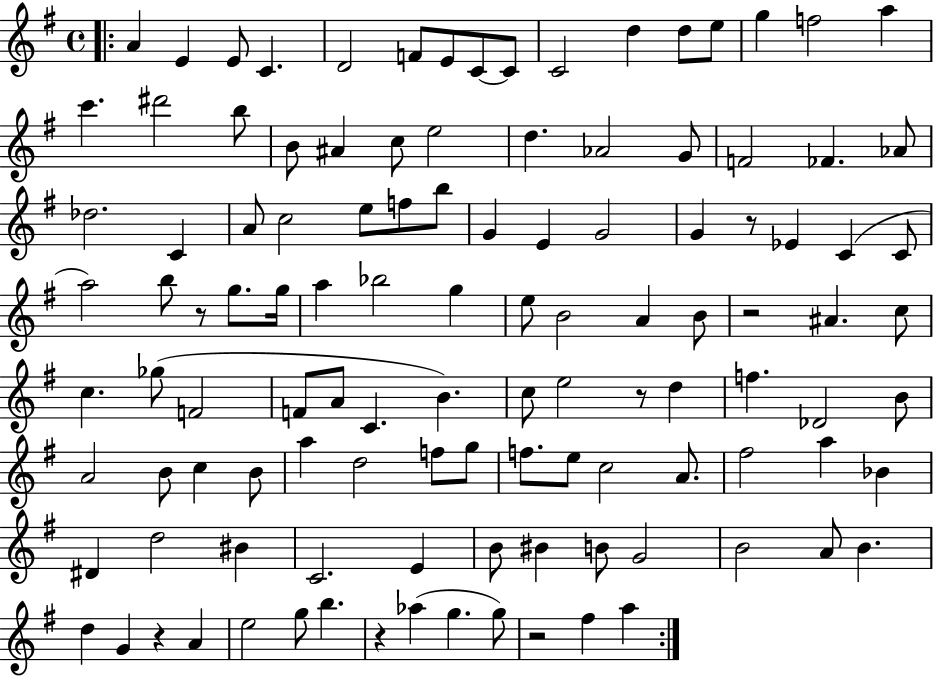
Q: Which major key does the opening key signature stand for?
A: G major